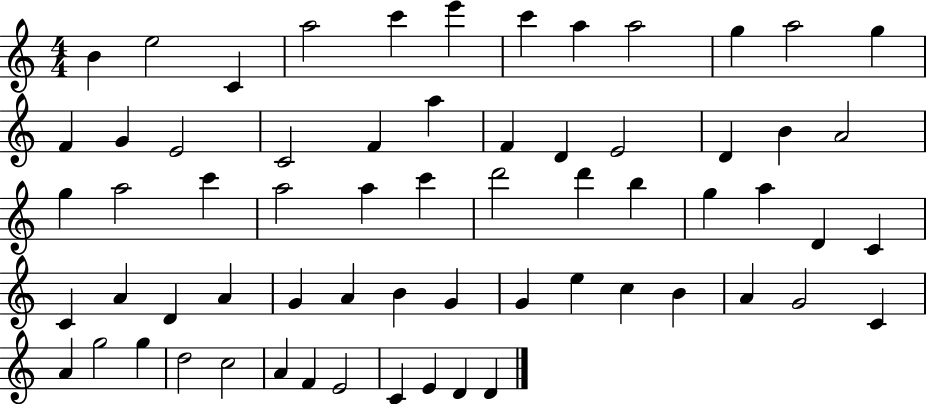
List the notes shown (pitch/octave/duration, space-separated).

B4/q E5/h C4/q A5/h C6/q E6/q C6/q A5/q A5/h G5/q A5/h G5/q F4/q G4/q E4/h C4/h F4/q A5/q F4/q D4/q E4/h D4/q B4/q A4/h G5/q A5/h C6/q A5/h A5/q C6/q D6/h D6/q B5/q G5/q A5/q D4/q C4/q C4/q A4/q D4/q A4/q G4/q A4/q B4/q G4/q G4/q E5/q C5/q B4/q A4/q G4/h C4/q A4/q G5/h G5/q D5/h C5/h A4/q F4/q E4/h C4/q E4/q D4/q D4/q